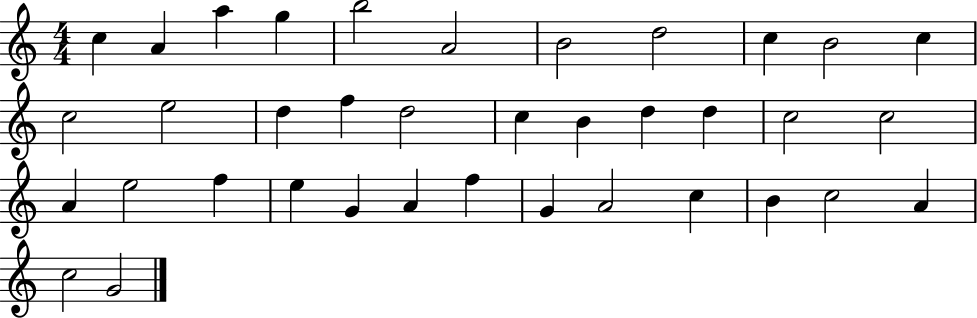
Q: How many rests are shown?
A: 0